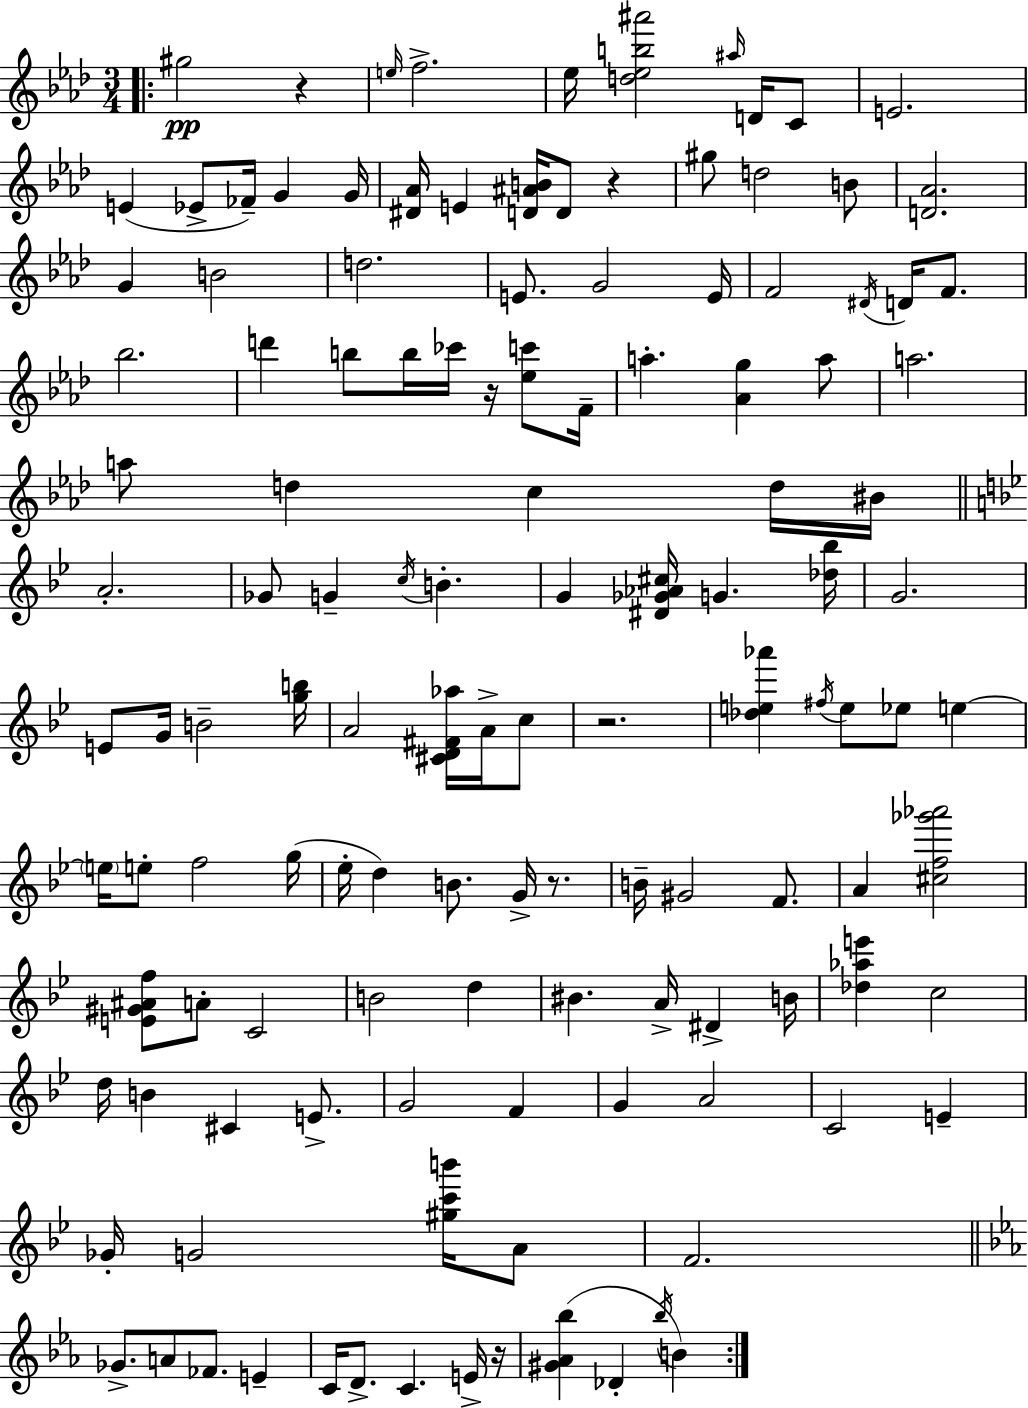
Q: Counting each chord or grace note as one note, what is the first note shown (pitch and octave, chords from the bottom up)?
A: G#5